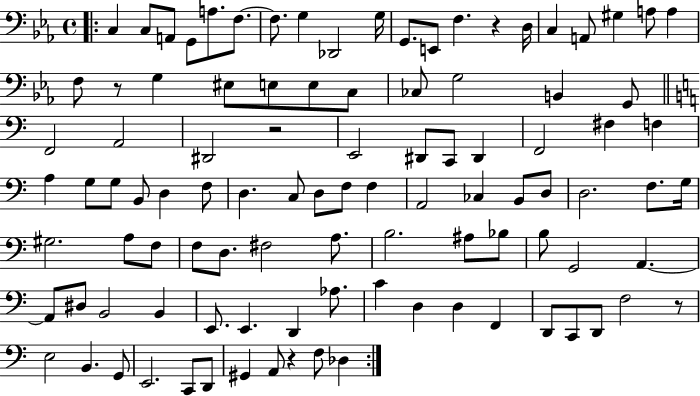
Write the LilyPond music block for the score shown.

{
  \clef bass
  \time 4/4
  \defaultTimeSignature
  \key ees \major
  \repeat volta 2 { \bar ".|:" c4 c8 a,8 g,8 a8. f8.~ | f8. g4 des,2 g16 | g,8. e,8 f4. r4 d16 | c4 a,8 gis4 a8 a4 | \break f8 r8 g4 eis8 e8 e8 c8 | ces8 g2 b,4 g,8 | \bar "||" \break \key c \major f,2 a,2 | dis,2 r2 | e,2 dis,8 c,8 dis,4 | f,2 fis4 f4 | \break a4 g8 g8 b,8 d4 f8 | d4. c8 d8 f8 f4 | a,2 ces4 b,8 d8 | d2. f8. g16 | \break gis2. a8 f8 | f8 d8. fis2 a8. | b2. ais8 bes8 | b8 g,2 a,4.~ | \break a,8 dis8 b,2 b,4 | e,8. e,4. d,4 aes8. | c'4 d4 d4 f,4 | d,8 c,8 d,8 f2 r8 | \break e2 b,4. g,8 | e,2. c,8 d,8 | gis,4 a,8 r4 f8 des4 | }
}